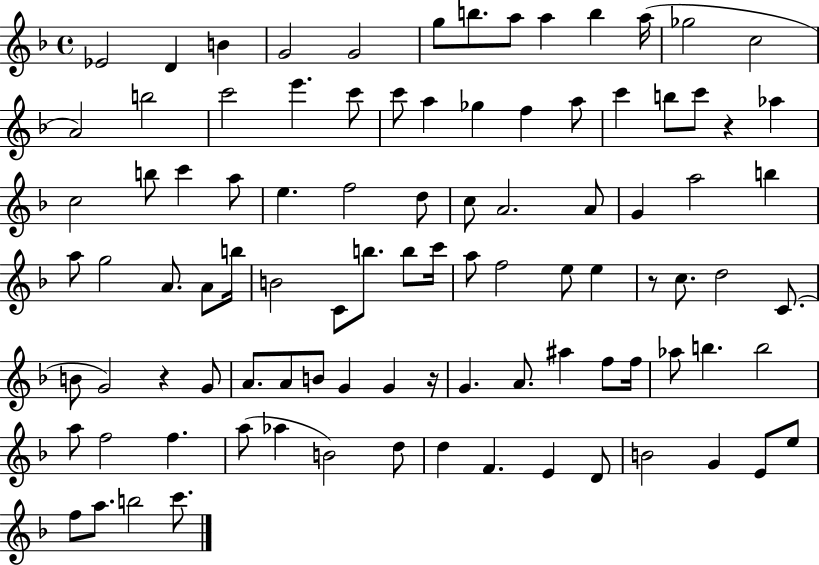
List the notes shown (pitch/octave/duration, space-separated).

Eb4/h D4/q B4/q G4/h G4/h G5/e B5/e. A5/e A5/q B5/q A5/s Gb5/h C5/h A4/h B5/h C6/h E6/q. C6/e C6/e A5/q Gb5/q F5/q A5/e C6/q B5/e C6/e R/q Ab5/q C5/h B5/e C6/q A5/e E5/q. F5/h D5/e C5/e A4/h. A4/e G4/q A5/h B5/q A5/e G5/h A4/e. A4/e B5/s B4/h C4/e B5/e. B5/e C6/s A5/e F5/h E5/e E5/q R/e C5/e. D5/h C4/e. B4/e G4/h R/q G4/e A4/e. A4/e B4/e G4/q G4/q R/s G4/q. A4/e. A#5/q F5/e F5/s Ab5/e B5/q. B5/h A5/e F5/h F5/q. A5/e Ab5/q B4/h D5/e D5/q F4/q. E4/q D4/e B4/h G4/q E4/e E5/e F5/e A5/e. B5/h C6/e.